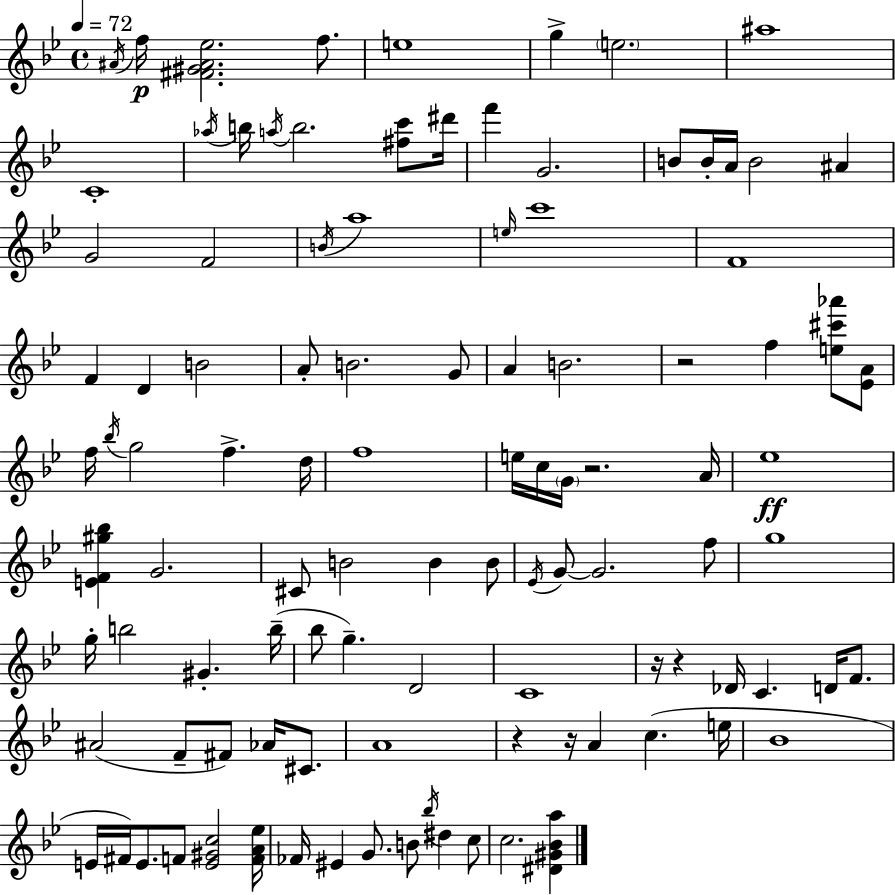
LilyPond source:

{
  \clef treble
  \time 4/4
  \defaultTimeSignature
  \key g \minor
  \tempo 4 = 72
  \acciaccatura { ais'16 }\p f''16 <fis' gis' ais' ees''>2. f''8. | e''1 | g''4-> \parenthesize e''2. | ais''1 | \break c'1-. | \acciaccatura { aes''16 } b''16 \acciaccatura { a''16 } b''2. <fis'' c'''>8 dis'''16 | f'''4 g'2. | b'8 b'16-. a'16 b'2 ais'4 | \break g'2 f'2 | \acciaccatura { b'16 } a''1 | \grace { e''16 } c'''1 | f'1 | \break f'4 d'4 b'2 | a'8-. b'2. g'8 | a'4 b'2. | r2 f''4 <e'' cis''' aes'''>8 <ees' a'>8 | \break f''16 \acciaccatura { bes''16 } g''2 f''4.-> d''16 | f''1 | e''16 c''16 \parenthesize g'16 r2. a'16 | ees''1\ff | \break <e' f' gis'' bes''>4 g'2. | cis'8 b'2 b'4 b'8 | \acciaccatura { ees'16 } g'8~ g'2. f''8 | g''1 | \break g''16-. b''2 gis'4.-. b''16--( | bes''8 g''4.--) d'2 | c'1 | r16 r4 des'16 c'4. d'16 f'8. | \break ais'2( f'8-- fis'8) aes'16 cis'8. | a'1 | r4 r16 a'4 c''4.( e''16 | bes'1 | \break e'16 fis'16) e'8. f'8 <e' gis' c''>2 <f' a' ees''>16 | fes'16 eis'4 g'8. b'8 \acciaccatura { bes''16 } dis''4 c''8 | c''2. <dis' gis' bes' a''>4 | \bar "|."
}